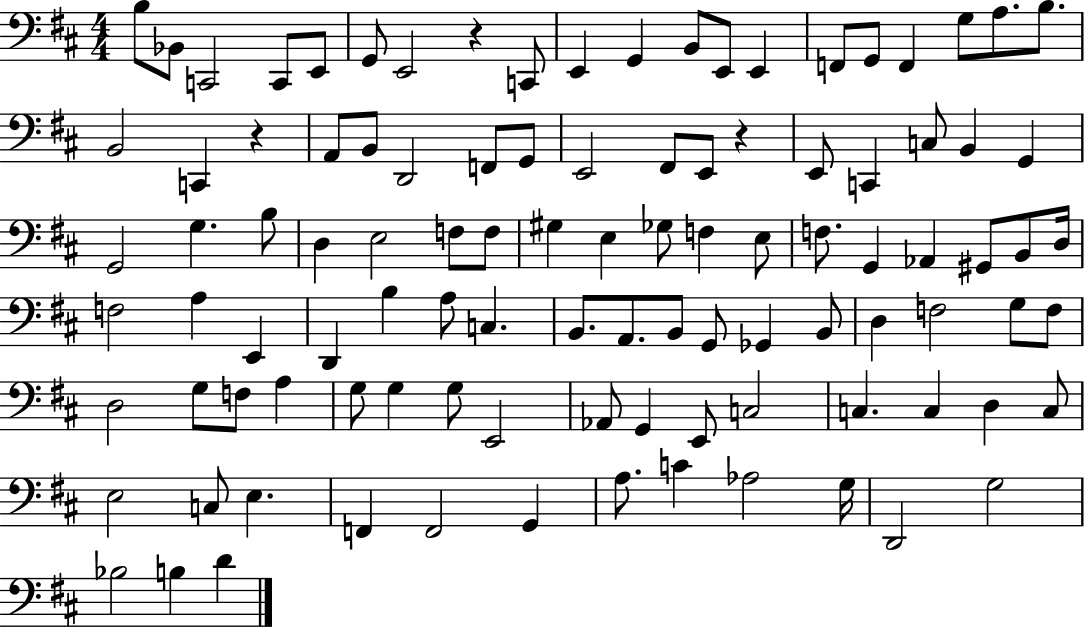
{
  \clef bass
  \numericTimeSignature
  \time 4/4
  \key d \major
  b8 bes,8 c,2 c,8 e,8 | g,8 e,2 r4 c,8 | e,4 g,4 b,8 e,8 e,4 | f,8 g,8 f,4 g8 a8. b8. | \break b,2 c,4 r4 | a,8 b,8 d,2 f,8 g,8 | e,2 fis,8 e,8 r4 | e,8 c,4 c8 b,4 g,4 | \break g,2 g4. b8 | d4 e2 f8 f8 | gis4 e4 ges8 f4 e8 | f8. g,4 aes,4 gis,8 b,8 d16 | \break f2 a4 e,4 | d,4 b4 a8 c4. | b,8. a,8. b,8 g,8 ges,4 b,8 | d4 f2 g8 f8 | \break d2 g8 f8 a4 | g8 g4 g8 e,2 | aes,8 g,4 e,8 c2 | c4. c4 d4 c8 | \break e2 c8 e4. | f,4 f,2 g,4 | a8. c'4 aes2 g16 | d,2 g2 | \break bes2 b4 d'4 | \bar "|."
}